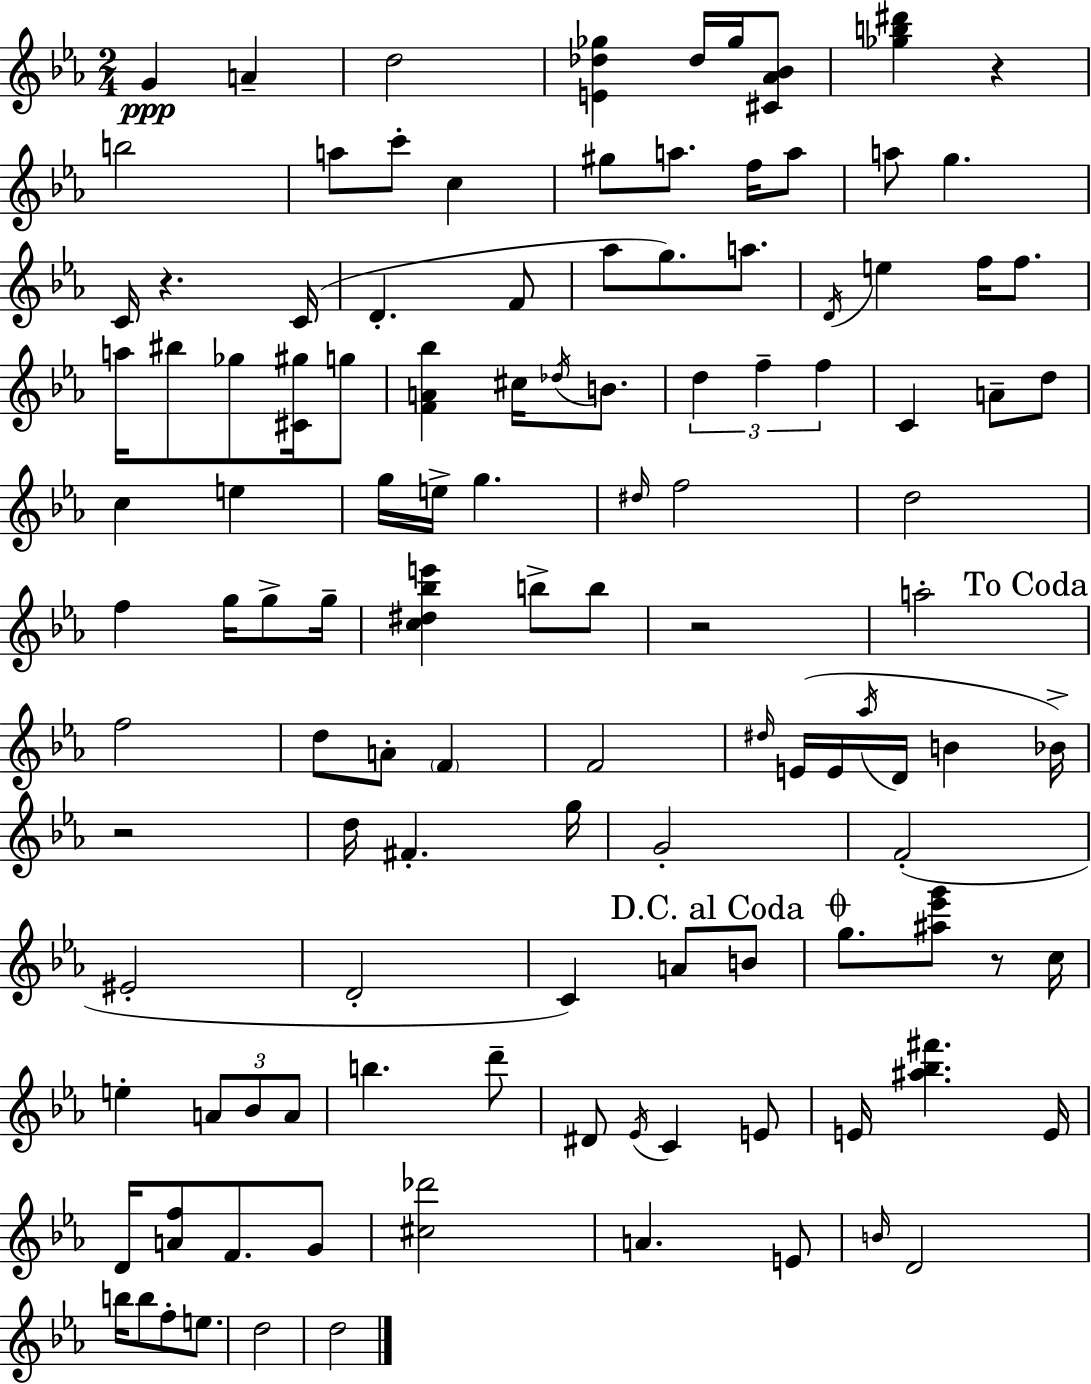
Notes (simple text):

G4/q A4/q D5/h [E4,Db5,Gb5]/q Db5/s Gb5/s [C#4,Ab4,Bb4]/e [Gb5,B5,D#6]/q R/q B5/h A5/e C6/e C5/q G#5/e A5/e. F5/s A5/e A5/e G5/q. C4/s R/q. C4/s D4/q. F4/e Ab5/e G5/e. A5/e. {D4/s} E5/q F5/s F5/e. A5/s B#5/e Gb5/e [C#4,G#5]/s G5/e [F4,A4,Bb5]/q C#5/s {Db5/s} B4/e. 3(D5/q F5/q F5/q) C4/q A4/e D5/e C5/q E5/q G5/s E5/s G5/q. {D#5/s} F5/h D5/h F5/q G5/s G5/e G5/s [C5,D#5,Bb5,E6]/q B5/e B5/e R/h A5/h F5/h D5/e A4/e F4/q F4/h {D#5/s} E4/s E4/s {Ab5/s} D4/s B4/q Bb4/s R/h D5/s F#4/q. G5/s G4/h F4/h E#4/h D4/h C4/q A4/e B4/e G5/e. [A#5,Eb6,G6]/e R/e C5/s E5/q 3(A4/e Bb4/e A4/e) B5/q. D6/e D#4/e {Eb4/s} C4/q E4/e E4/s [A#5,Bb5,F#6]/q. E4/s D4/s [A4,F5]/e F4/e. G4/e [C#5,Db6]/h A4/q. E4/e {B4/s} D4/h B5/s B5/e F5/e E5/e. D5/h D5/h